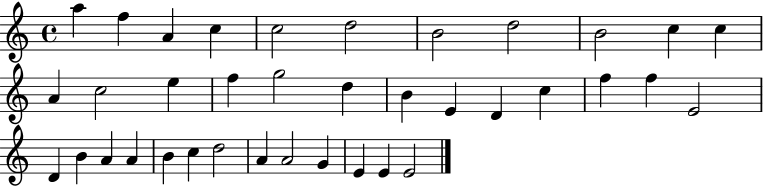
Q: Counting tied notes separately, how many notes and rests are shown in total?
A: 37